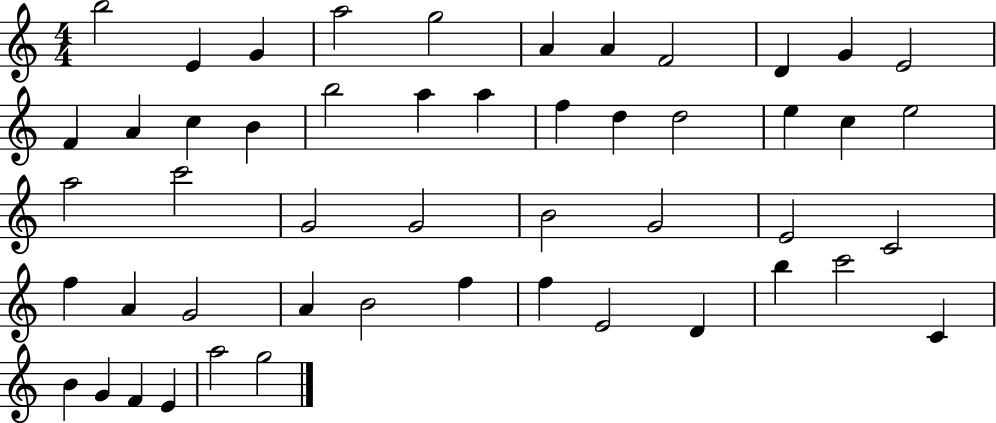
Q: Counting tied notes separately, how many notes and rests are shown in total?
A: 50